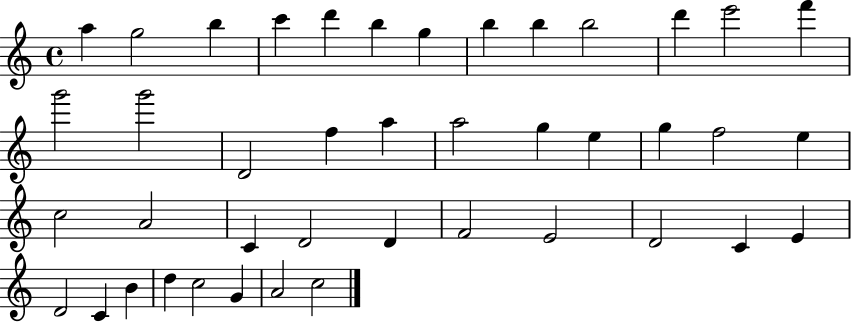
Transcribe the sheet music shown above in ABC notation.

X:1
T:
M:C
L:1/8
K:C
a2 g4 b2 | c'2 d'2 b2 g2 | b2 b2 b4 | d'2 e'4 f'2 |
g'4 g'4 | D4 f2 a2 | a4 g2 e2 | g2 f4 e2 |
c4 A4 | C2 D4 D2 | F4 E4 | D4 C2 E2 |
D4 C2 B2 | d2 c4 G2 | A4 c4 |]